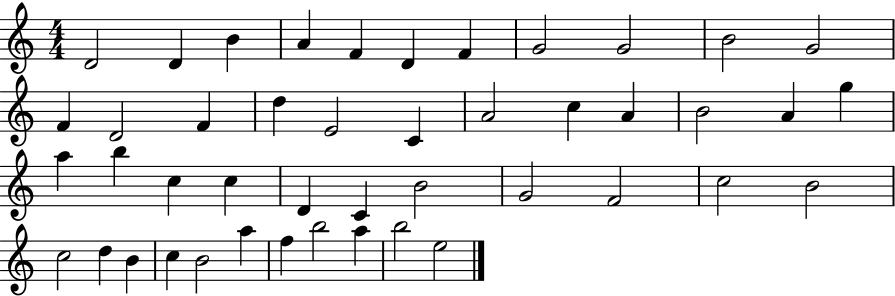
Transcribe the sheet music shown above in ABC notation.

X:1
T:
M:4/4
L:1/8
K:C
D4 D2 B2 | A2 F2 D2 F2 | G4 G4 | B4 G4 |
F2 D4 F2 | d2 E4 C2 | A4 c2 A2 | B4 A2 g2 |
a2 b2 c2 c2 | D2 C2 B4 | G4 F4 | c4 B4 |
c4 d2 B2 | c2 B4 a2 | f2 b4 a2 | b4 e4 |]